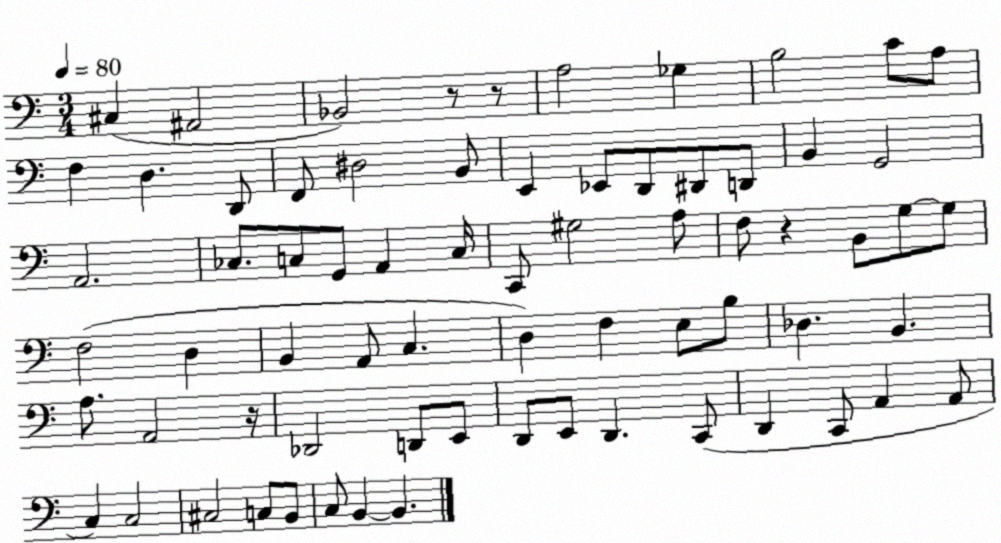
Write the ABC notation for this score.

X:1
T:
M:3/4
L:1/8
Q:1/4=80
K:C clef=bass
(^C,2 ^A,,4 | _B,,4) z z | A,4 _G,2 | B,4 C A, |
F,2 D,3 D,, | F,, ^D,4 B,, | E,,2 _E,, D,, ^D,, =D,, | B,,2 G,,4 |
A,,6 | _C,3/2 =C, G,, A,,2 =C,/2 | C,, ^G,4 A, | F, z2 B,, G,- G, |
(F,4 D,2 | B,,2 A,, C,3 | D,2) F,2 E, B, | _D,3 B,,3 |
A,3/2 A,,4 z/2 | _D,,4 =D,, E,, | D,, E,, D,,3 (C,, | D,,2 C,, A,,2 A,, |
C,2) C,4 | ^C,4 =C, B,, | C, B,,2- B,,3 |]